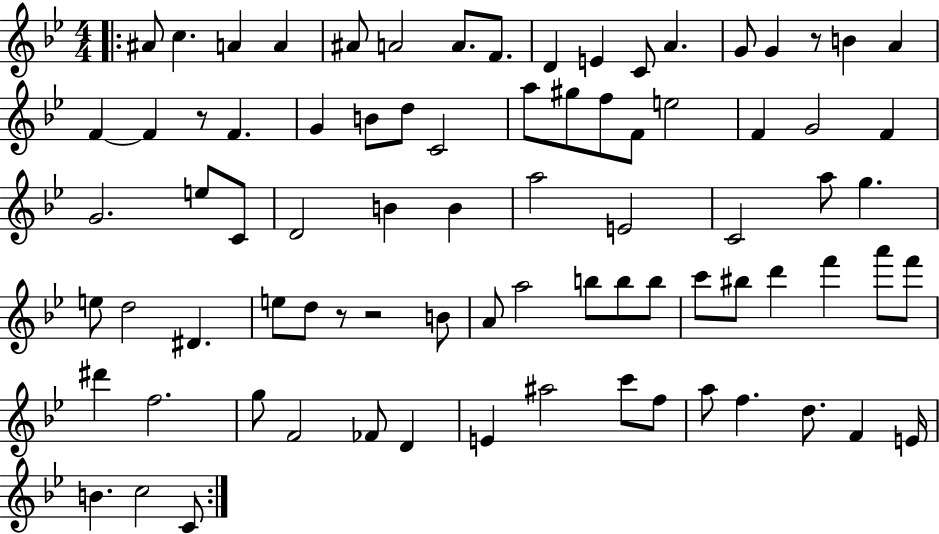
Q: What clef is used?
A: treble